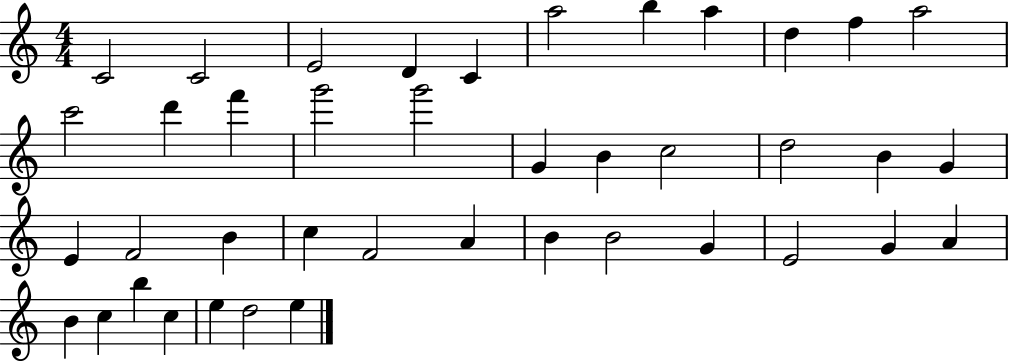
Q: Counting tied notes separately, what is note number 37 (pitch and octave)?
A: B5